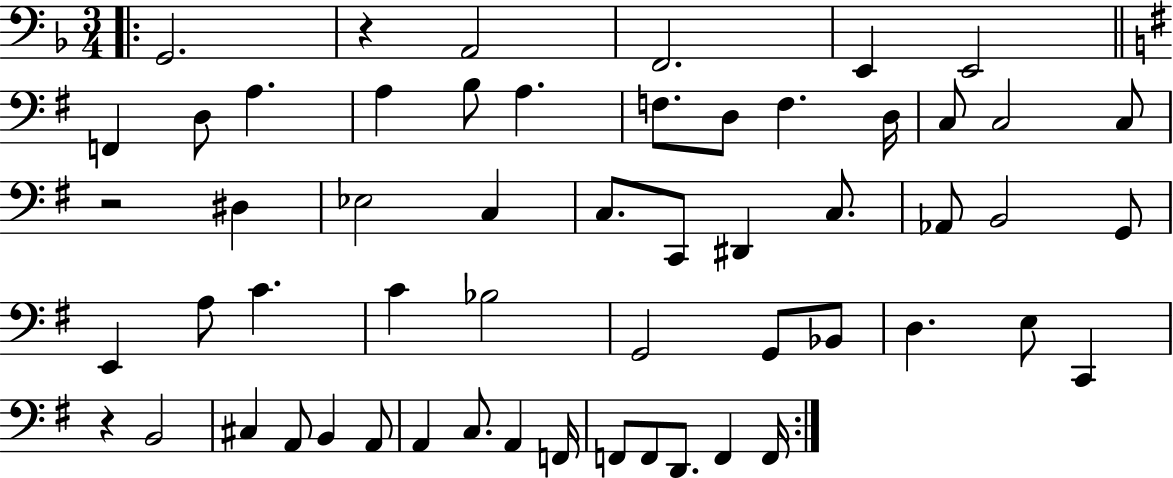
X:1
T:
M:3/4
L:1/8
K:F clef=bass
|: G,,6 | z2 A,,4 | F,,6 | E,,2 E,,4 ||
K:Em clef=bass
=F,,2 D, A,3 | A,2 B, A,3 | =F,3/2 D, =F,3 D,/2 | C, C,4 C, |
z4 ^D,2 | _E,4 C,2 | C,3/2 C,, ^D,,2 C,3/2 | _A,, B,,4 G,, |
E,,2 A, C3 | C2 _B,4 | G,,4 G,, _B,, | D,3 E, C,,2 |
z2 B,,4 | ^C,2 A,, B,,2 A,, | A,,2 C,3/2 A,,2 =F,,/2 | =F,, =F,, D,,3/2 =F,,2 =F,,/2 :|